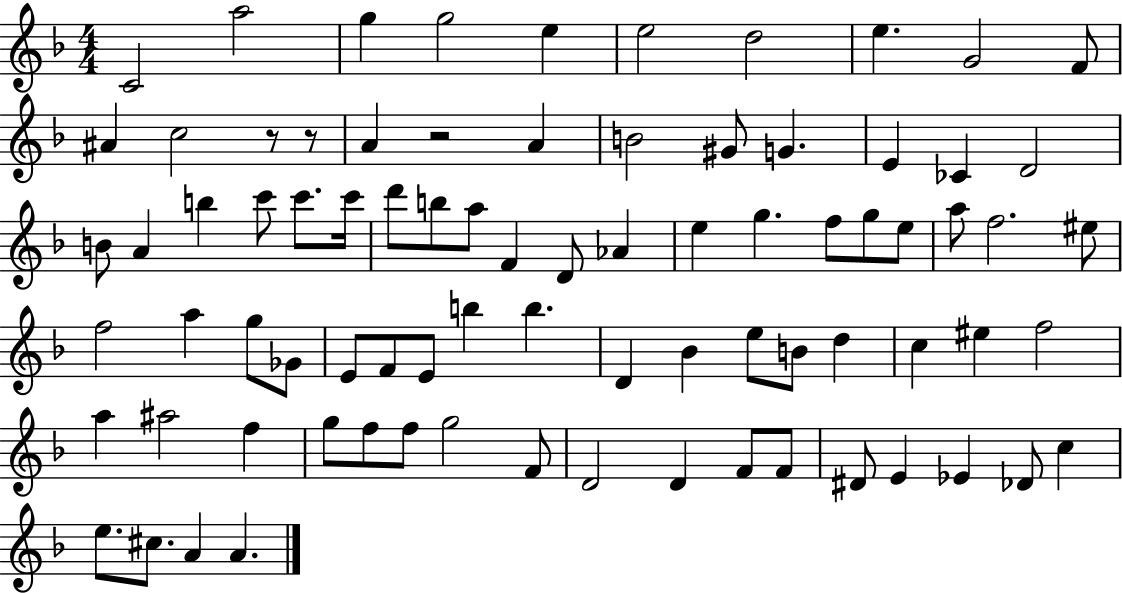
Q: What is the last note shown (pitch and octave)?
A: A4